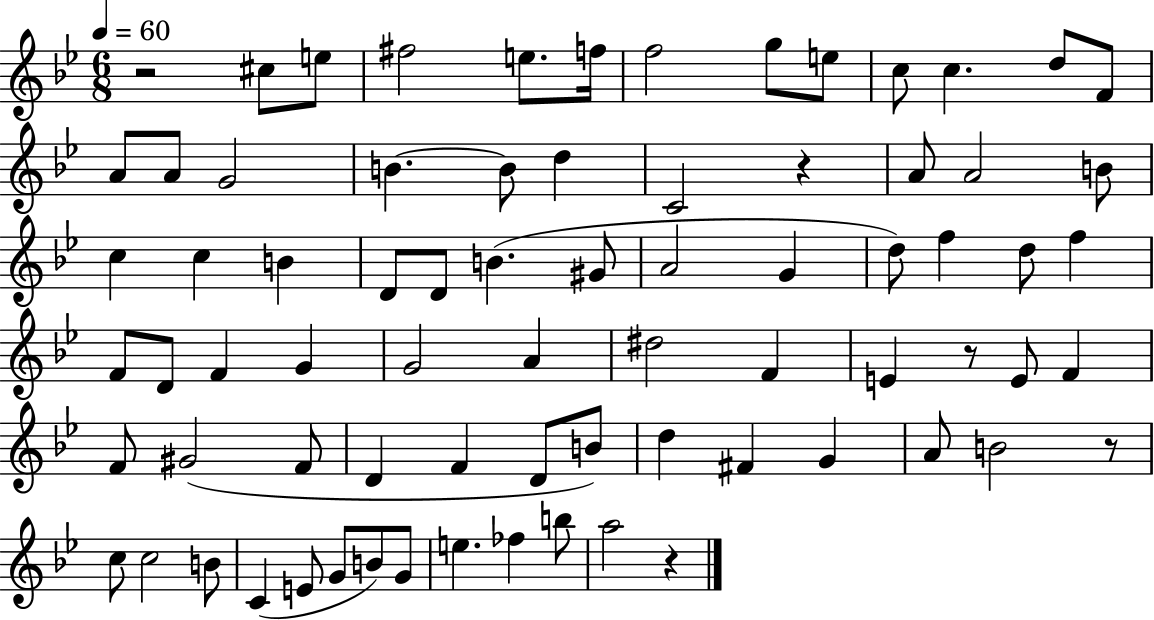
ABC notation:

X:1
T:
M:6/8
L:1/8
Q:1/4=60
K:Bb
z4 ^c =e | ^f4 =e3/2 =f/2 | f4 g =e | c c3 d F |
A A G4 | =B3- =B d2 | C4 z2 | A A4 =B |
c2 c2 =B2 | D D (=B3 ^G | A4 G2 | d) f2 d f2 |
F D F2 G2 | G4 A2 | ^d4 F2 | =E2 z =E F2 |
F (^G4 F | D2 F2 D =B) | d2 ^F2 G2 | A =B4 z |
c c4 =B | (C2 =E G =B) G | =e3 _f2 =b | a4 z2 |]